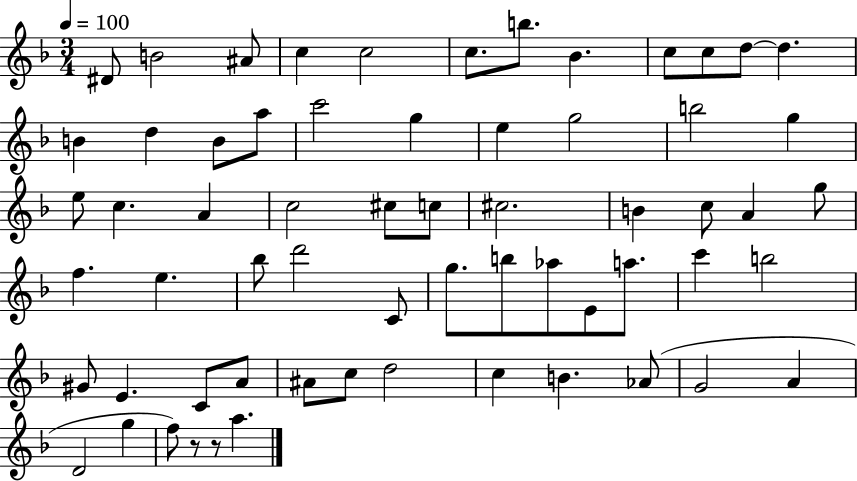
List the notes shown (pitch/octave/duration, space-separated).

D#4/e B4/h A#4/e C5/q C5/h C5/e. B5/e. Bb4/q. C5/e C5/e D5/e D5/q. B4/q D5/q B4/e A5/e C6/h G5/q E5/q G5/h B5/h G5/q E5/e C5/q. A4/q C5/h C#5/e C5/e C#5/h. B4/q C5/e A4/q G5/e F5/q. E5/q. Bb5/e D6/h C4/e G5/e. B5/e Ab5/e E4/e A5/e. C6/q B5/h G#4/e E4/q. C4/e A4/e A#4/e C5/e D5/h C5/q B4/q. Ab4/e G4/h A4/q D4/h G5/q F5/e R/e R/e A5/q.